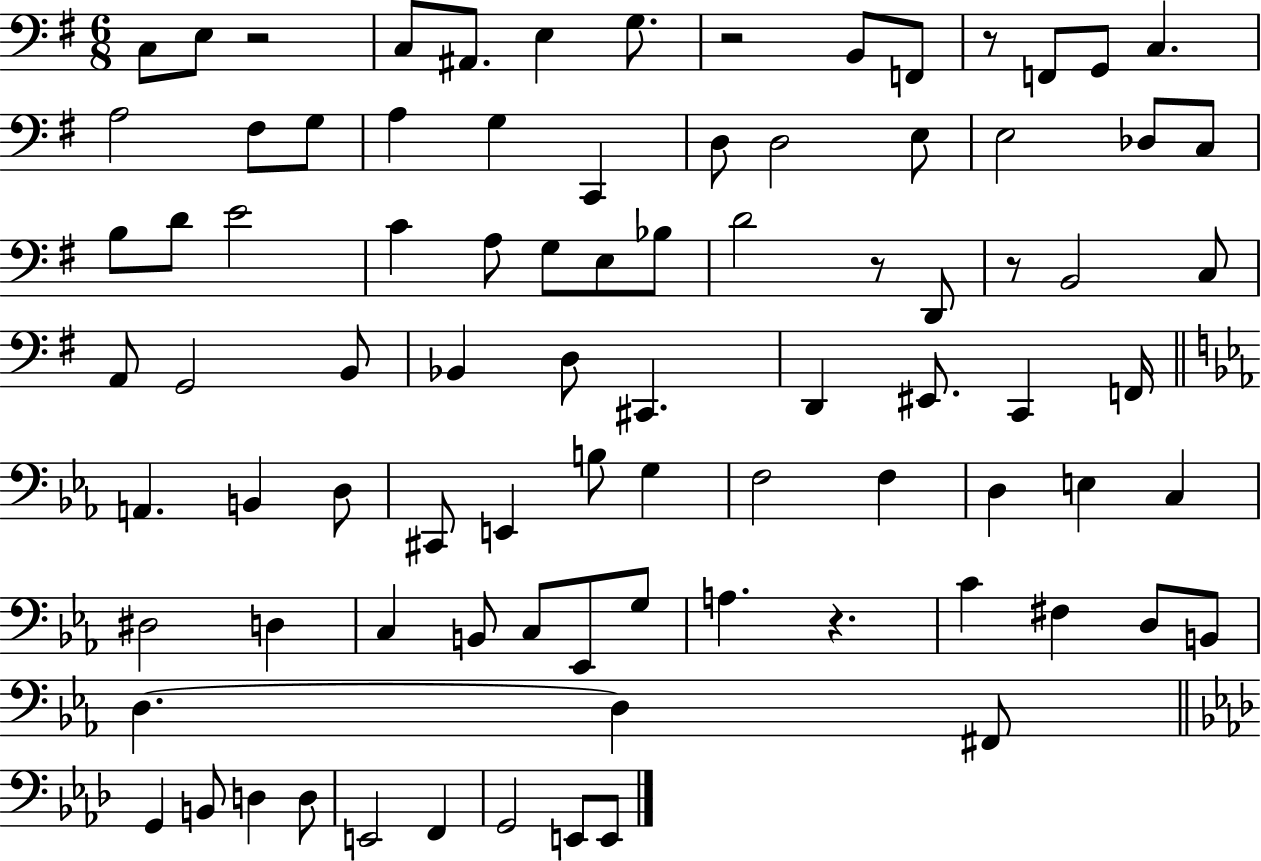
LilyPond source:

{
  \clef bass
  \numericTimeSignature
  \time 6/8
  \key g \major
  c8 e8 r2 | c8 ais,8. e4 g8. | r2 b,8 f,8 | r8 f,8 g,8 c4. | \break a2 fis8 g8 | a4 g4 c,4 | d8 d2 e8 | e2 des8 c8 | \break b8 d'8 e'2 | c'4 a8 g8 e8 bes8 | d'2 r8 d,8 | r8 b,2 c8 | \break a,8 g,2 b,8 | bes,4 d8 cis,4. | d,4 eis,8. c,4 f,16 | \bar "||" \break \key ees \major a,4. b,4 d8 | cis,8 e,4 b8 g4 | f2 f4 | d4 e4 c4 | \break dis2 d4 | c4 b,8 c8 ees,8 g8 | a4. r4. | c'4 fis4 d8 b,8 | \break d4.~ d4 fis,8 | \bar "||" \break \key aes \major g,4 b,8 d4 d8 | e,2 f,4 | g,2 e,8 e,8 | \bar "|."
}